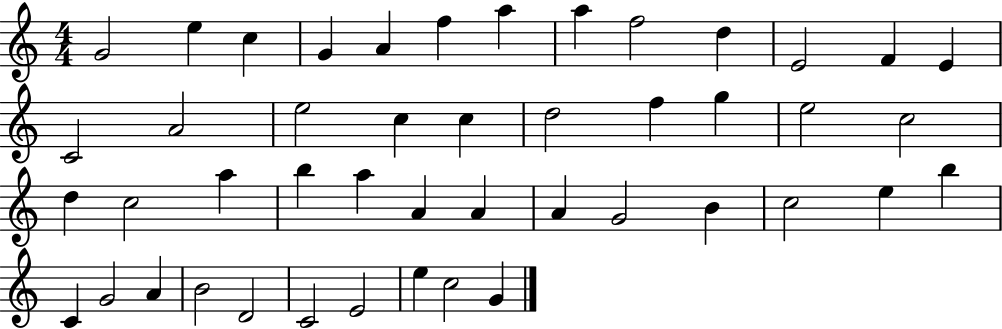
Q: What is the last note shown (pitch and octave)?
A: G4